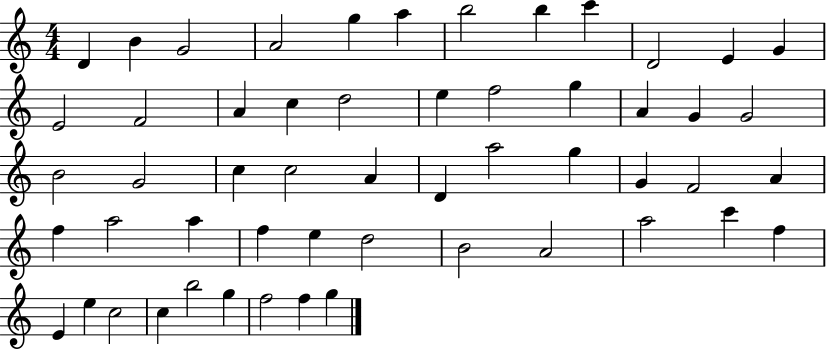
X:1
T:
M:4/4
L:1/8
K:C
D2 B2 G4 | A4 g2 a2 | b4 b2 c'2 | D4 E2 G2 |
E4 F4 | A2 c2 d4 | e2 f4 g2 | A2 G2 G4 |
B4 G4 | c2 c4 A2 | D2 a4 g2 | G2 F4 A2 |
f2 a4 a2 | f2 e2 d4 | B4 A4 | a4 c'2 f2 |
E2 e2 c4 | c2 b4 g2 | f4 f2 g2 |]